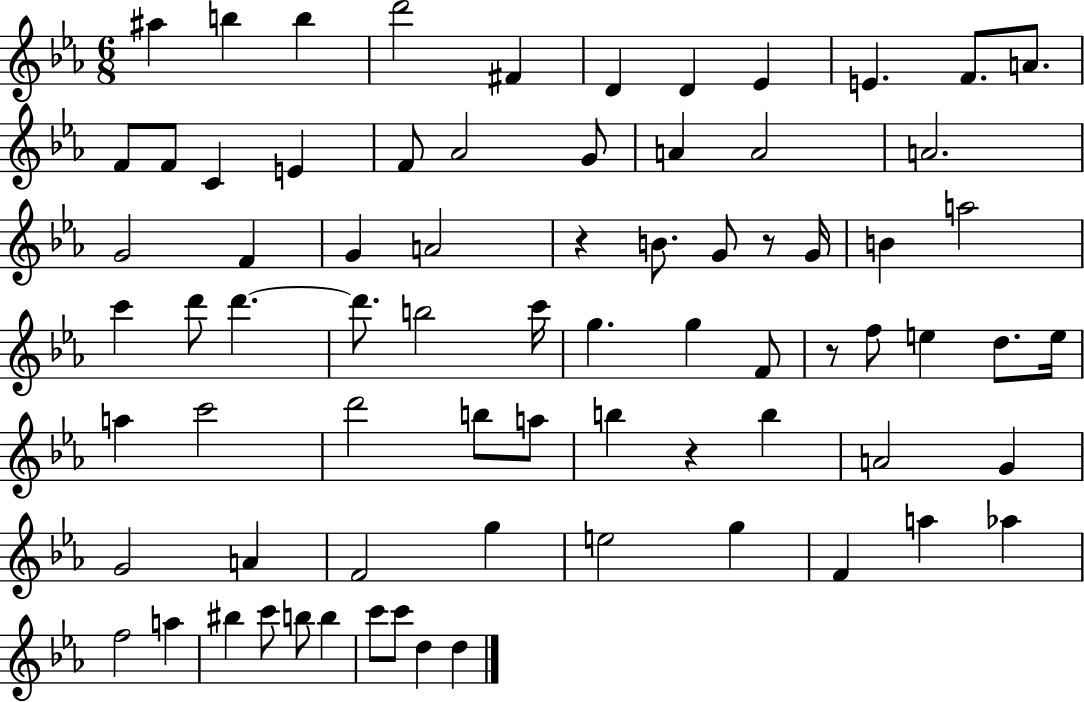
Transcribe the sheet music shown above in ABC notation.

X:1
T:
M:6/8
L:1/8
K:Eb
^a2 =b2 =b2 | d'4 ^F2 | D2 D2 E2 | =E3 F3/2 =A3/2 |
F F C2 =E2 | F A4 G | =A2 =A4 | =A6 |
G4 F2 | G2 =A4 | z2 =B3/2 G z G/2 | =B2 =a4 |
c'2 d' d'3- | d'3/2 =b4 c'/2 | g3 g2 F | z f =e2 d3/2 =e/2 |
=a2 c'4 | d'4 =b =a | =b2 z2 =b2 | =A4 G2 |
G4 =A2 | F4 g2 | =e4 g2 | F2 =a2 _a2 |
f4 =a2 | ^b2 c' =b =b2 | c' c' d2 d2 |]